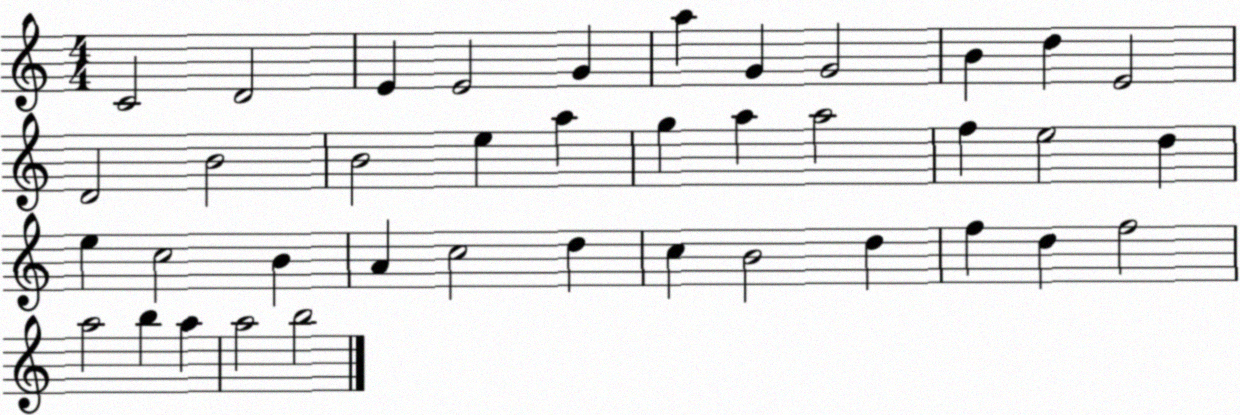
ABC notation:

X:1
T:
M:4/4
L:1/8
K:C
C4 D4 | E2 E4 G2 | a2 G2 G4 | B2 d2 E4 |
D4 B4 | B4 e2 a2 | g2 a2 a4 | f2 e4 d2 |
e2 c4 B2 | A2 c4 d2 | c2 B4 d2 | f2 d2 f4 |
a4 b2 a2 | a4 b4 |]